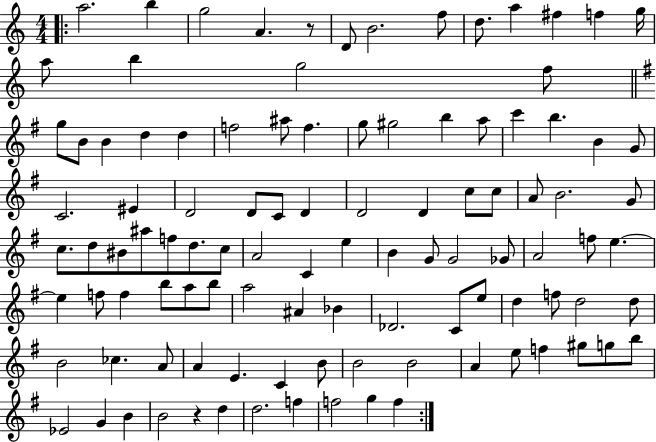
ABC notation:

X:1
T:
M:4/4
L:1/8
K:C
|: a6 b2 | g4 A3 z | D B6 f | d3/2 a2 ^f2 =f2 g/2 |
a b2 g4 f ||
K:Em
g B B2 d2 d2 | =f4 ^a =f3 | g ^g4 b2 a | c'2 b3 B2 G |
C6 ^E2 | D4 D C D2 | D4 D2 c c | A B6 G |
c3/2 d ^B ^a =f d3/2 c | A4 C2 e2 | B2 G G4 _G | A4 =f e3- |
e2 =f =f2 b a b | a4 ^A2 _B2 | _D6 C e | d2 =f d4 d |
B4 _c3 A | A2 E3 C2 B | B4 B4 | A2 e =f2 ^g =g b |
_E4 G2 B2 | B4 z2 d2 | d6 =f2 | =f4 g2 =f2 :|